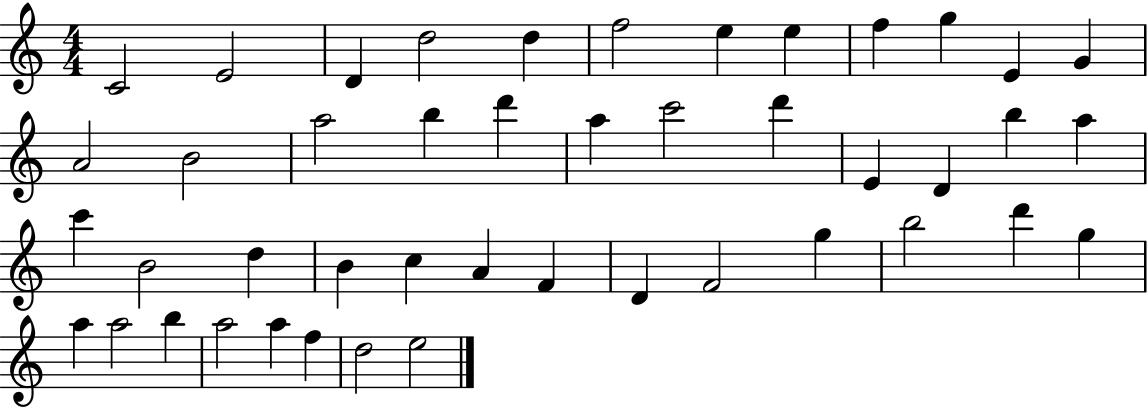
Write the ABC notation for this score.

X:1
T:
M:4/4
L:1/8
K:C
C4 E4 | D2 d4 d2 | f4 e2 e2 | f2 g2 E2 G2 |
A4 B4 | a4 b2 d'2 | a2 c'4 d'2 | E2 D2 b2 a2 |
c'2 B4 d2 | B2 c2 A2 F2 | D2 F4 g2 | b4 d'2 g2 |
a2 a4 b2 | a4 a2 f2 | d4 e4 |]